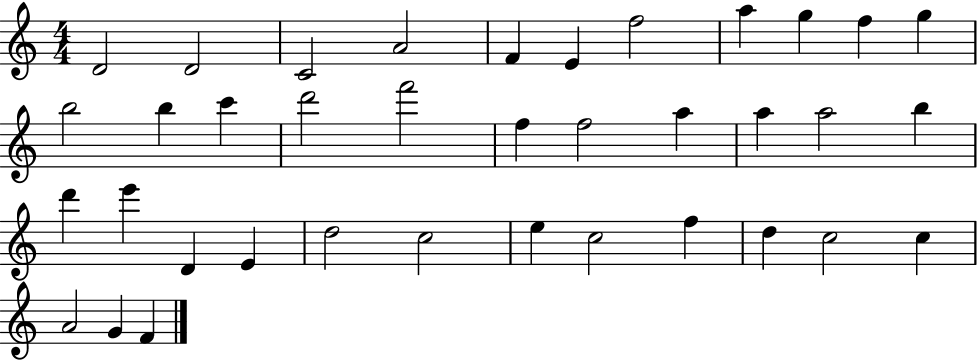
{
  \clef treble
  \numericTimeSignature
  \time 4/4
  \key c \major
  d'2 d'2 | c'2 a'2 | f'4 e'4 f''2 | a''4 g''4 f''4 g''4 | \break b''2 b''4 c'''4 | d'''2 f'''2 | f''4 f''2 a''4 | a''4 a''2 b''4 | \break d'''4 e'''4 d'4 e'4 | d''2 c''2 | e''4 c''2 f''4 | d''4 c''2 c''4 | \break a'2 g'4 f'4 | \bar "|."
}